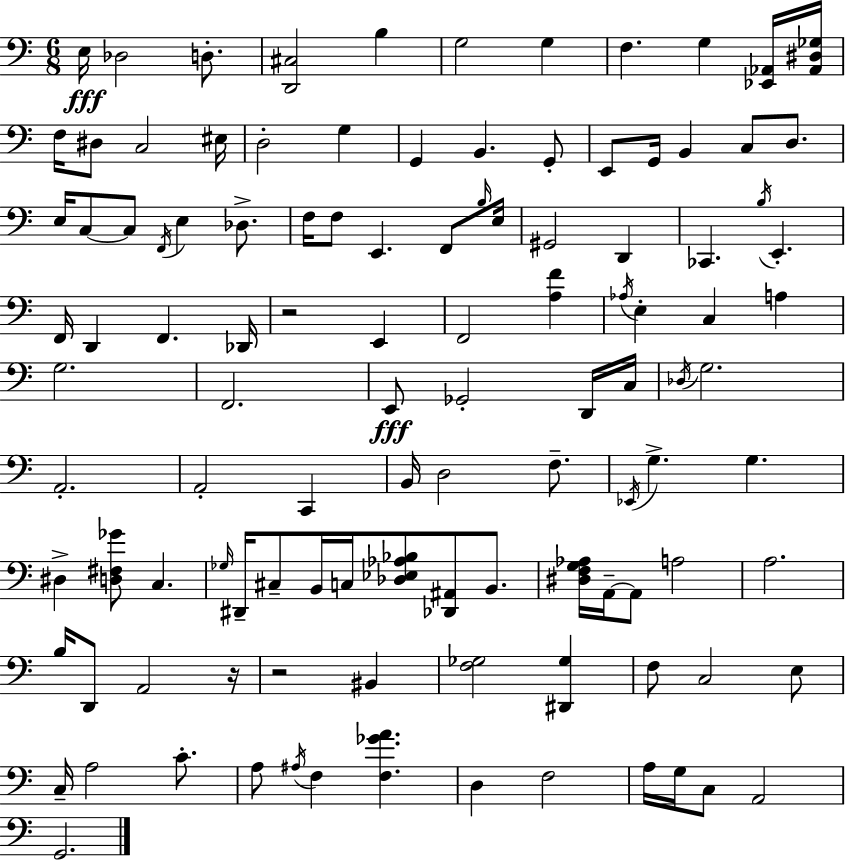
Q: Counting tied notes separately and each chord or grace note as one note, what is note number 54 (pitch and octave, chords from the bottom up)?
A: G3